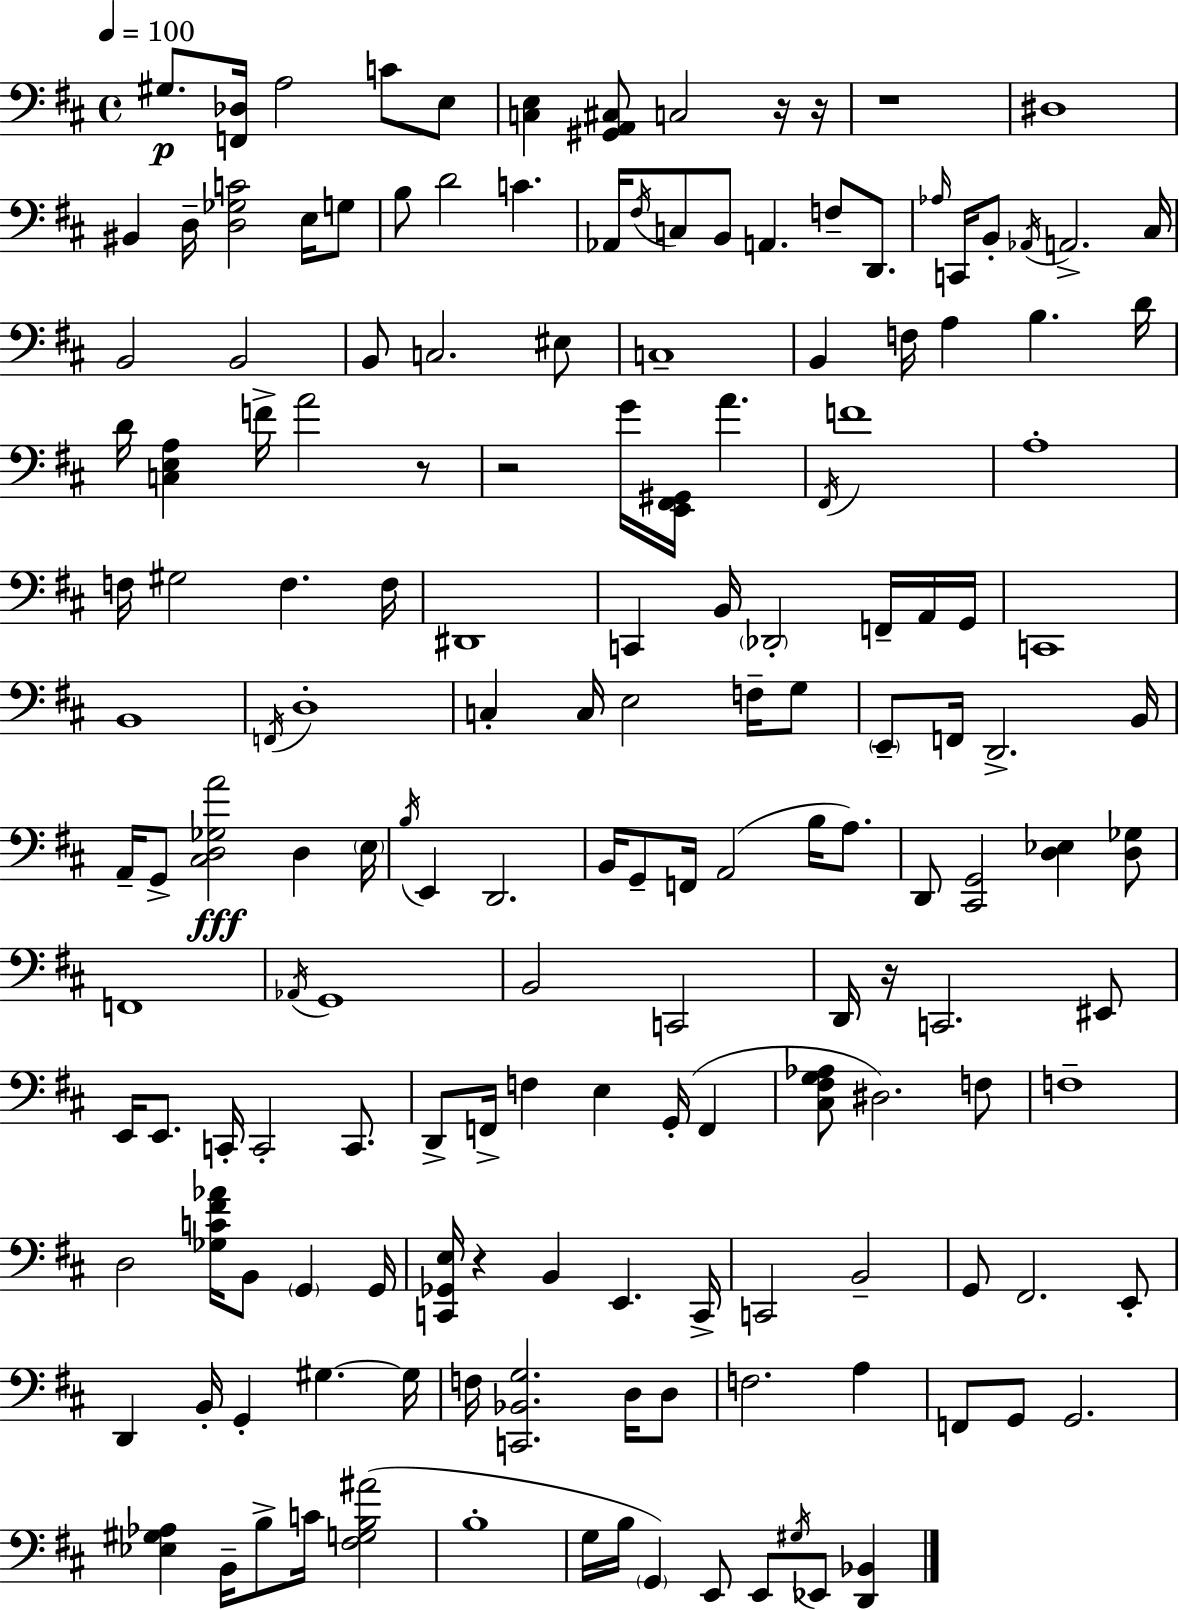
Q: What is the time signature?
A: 4/4